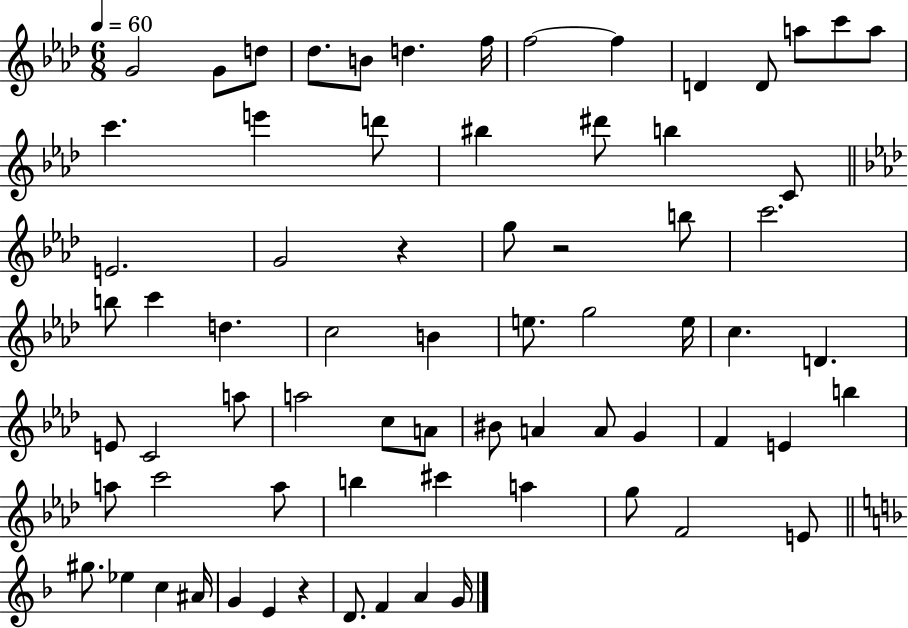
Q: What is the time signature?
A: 6/8